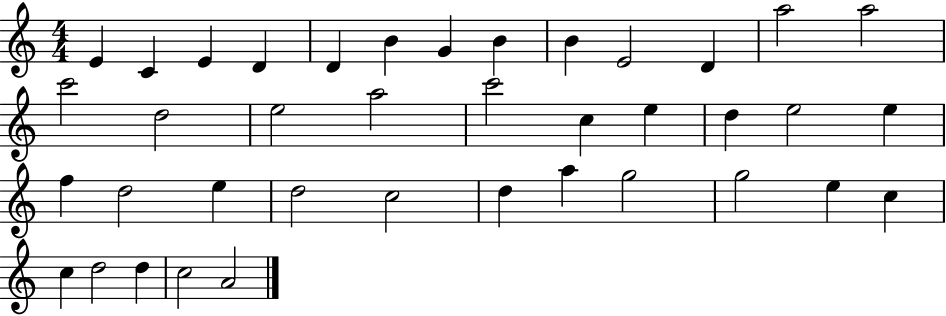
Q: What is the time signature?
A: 4/4